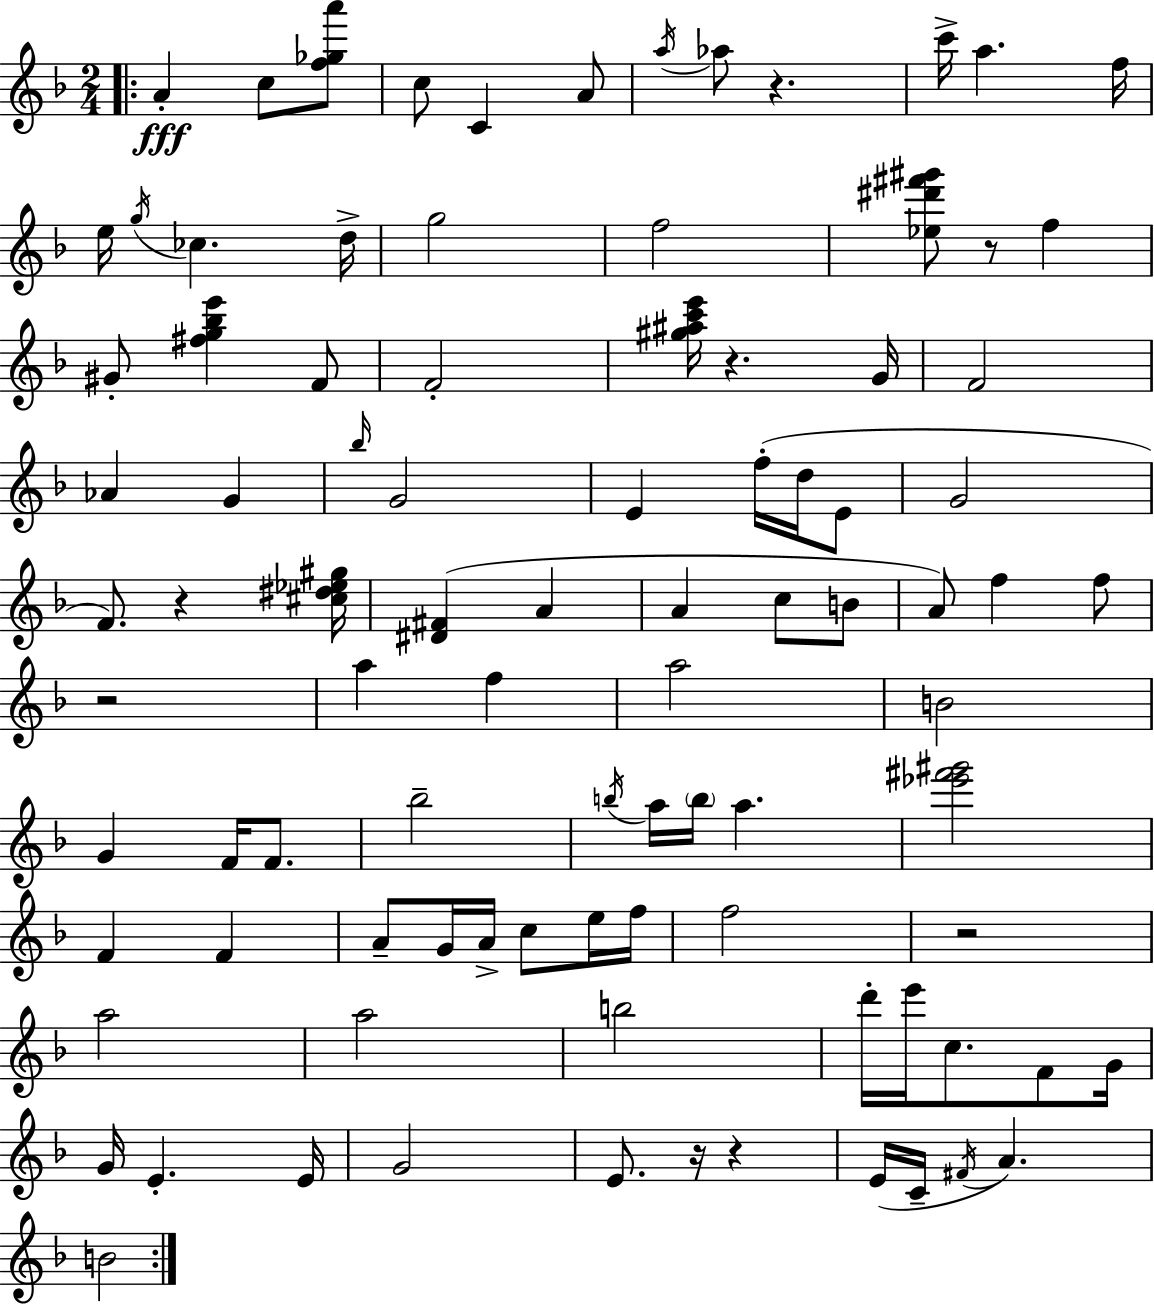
X:1
T:
M:2/4
L:1/8
K:Dm
|: !fff!.A2 c [f_ga'] | c C2 A | {/a/2} _a z3 | !accent!c'/2 a3 f/2 |
e/2 {/g/2} _c3 !accent!d/2 | g4 | f4 | [_e^d'^f'^g'] z =f2 |
.^G [^f=gbe']2 =F | .F4 | [^g^ac'e']/2 z3 =G/2 | F4 |
_A2 G2 | {b/2} G4 | E2 (.f/2 d/2 E | G4 |
F3/2) z2 [^c^d_e^g]/2 | ([^D^F]2 A2 | A2 c =B | A) f2 f |
z4 | a2 f2 | a4 | =B4 |
G2 F/2 F3/2 | !tenuto!b4 | {/=b/2} a/2 =b/2 a3 | [_e'^f'^g']4 |
F2 F2 | !tenuto!A G/2 !accent!A/2 c e/2 f/2 | f4 | z4 |
a4 | a4 | =b4 | .d'/2 e'/2 c3/2 F G/2 |
G/2 .E3 E/2 | G4 | E3/2 z/2 z2 | (E/2 !tenuto!C/2 {/^F/2} A3) |
=B4 :|